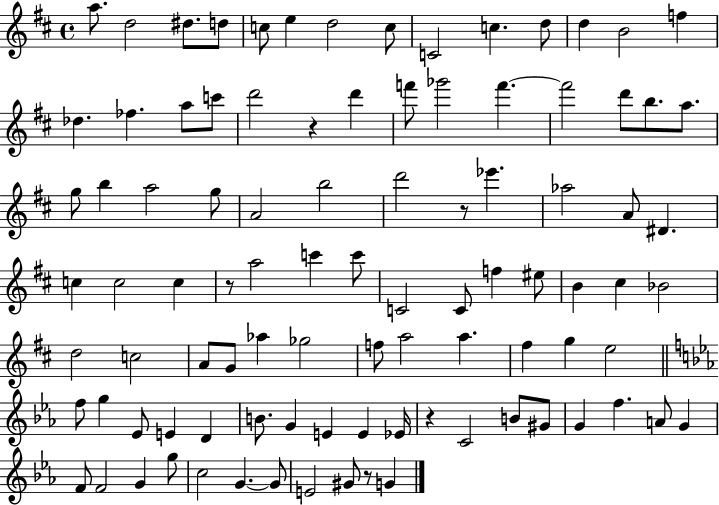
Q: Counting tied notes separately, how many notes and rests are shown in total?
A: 95